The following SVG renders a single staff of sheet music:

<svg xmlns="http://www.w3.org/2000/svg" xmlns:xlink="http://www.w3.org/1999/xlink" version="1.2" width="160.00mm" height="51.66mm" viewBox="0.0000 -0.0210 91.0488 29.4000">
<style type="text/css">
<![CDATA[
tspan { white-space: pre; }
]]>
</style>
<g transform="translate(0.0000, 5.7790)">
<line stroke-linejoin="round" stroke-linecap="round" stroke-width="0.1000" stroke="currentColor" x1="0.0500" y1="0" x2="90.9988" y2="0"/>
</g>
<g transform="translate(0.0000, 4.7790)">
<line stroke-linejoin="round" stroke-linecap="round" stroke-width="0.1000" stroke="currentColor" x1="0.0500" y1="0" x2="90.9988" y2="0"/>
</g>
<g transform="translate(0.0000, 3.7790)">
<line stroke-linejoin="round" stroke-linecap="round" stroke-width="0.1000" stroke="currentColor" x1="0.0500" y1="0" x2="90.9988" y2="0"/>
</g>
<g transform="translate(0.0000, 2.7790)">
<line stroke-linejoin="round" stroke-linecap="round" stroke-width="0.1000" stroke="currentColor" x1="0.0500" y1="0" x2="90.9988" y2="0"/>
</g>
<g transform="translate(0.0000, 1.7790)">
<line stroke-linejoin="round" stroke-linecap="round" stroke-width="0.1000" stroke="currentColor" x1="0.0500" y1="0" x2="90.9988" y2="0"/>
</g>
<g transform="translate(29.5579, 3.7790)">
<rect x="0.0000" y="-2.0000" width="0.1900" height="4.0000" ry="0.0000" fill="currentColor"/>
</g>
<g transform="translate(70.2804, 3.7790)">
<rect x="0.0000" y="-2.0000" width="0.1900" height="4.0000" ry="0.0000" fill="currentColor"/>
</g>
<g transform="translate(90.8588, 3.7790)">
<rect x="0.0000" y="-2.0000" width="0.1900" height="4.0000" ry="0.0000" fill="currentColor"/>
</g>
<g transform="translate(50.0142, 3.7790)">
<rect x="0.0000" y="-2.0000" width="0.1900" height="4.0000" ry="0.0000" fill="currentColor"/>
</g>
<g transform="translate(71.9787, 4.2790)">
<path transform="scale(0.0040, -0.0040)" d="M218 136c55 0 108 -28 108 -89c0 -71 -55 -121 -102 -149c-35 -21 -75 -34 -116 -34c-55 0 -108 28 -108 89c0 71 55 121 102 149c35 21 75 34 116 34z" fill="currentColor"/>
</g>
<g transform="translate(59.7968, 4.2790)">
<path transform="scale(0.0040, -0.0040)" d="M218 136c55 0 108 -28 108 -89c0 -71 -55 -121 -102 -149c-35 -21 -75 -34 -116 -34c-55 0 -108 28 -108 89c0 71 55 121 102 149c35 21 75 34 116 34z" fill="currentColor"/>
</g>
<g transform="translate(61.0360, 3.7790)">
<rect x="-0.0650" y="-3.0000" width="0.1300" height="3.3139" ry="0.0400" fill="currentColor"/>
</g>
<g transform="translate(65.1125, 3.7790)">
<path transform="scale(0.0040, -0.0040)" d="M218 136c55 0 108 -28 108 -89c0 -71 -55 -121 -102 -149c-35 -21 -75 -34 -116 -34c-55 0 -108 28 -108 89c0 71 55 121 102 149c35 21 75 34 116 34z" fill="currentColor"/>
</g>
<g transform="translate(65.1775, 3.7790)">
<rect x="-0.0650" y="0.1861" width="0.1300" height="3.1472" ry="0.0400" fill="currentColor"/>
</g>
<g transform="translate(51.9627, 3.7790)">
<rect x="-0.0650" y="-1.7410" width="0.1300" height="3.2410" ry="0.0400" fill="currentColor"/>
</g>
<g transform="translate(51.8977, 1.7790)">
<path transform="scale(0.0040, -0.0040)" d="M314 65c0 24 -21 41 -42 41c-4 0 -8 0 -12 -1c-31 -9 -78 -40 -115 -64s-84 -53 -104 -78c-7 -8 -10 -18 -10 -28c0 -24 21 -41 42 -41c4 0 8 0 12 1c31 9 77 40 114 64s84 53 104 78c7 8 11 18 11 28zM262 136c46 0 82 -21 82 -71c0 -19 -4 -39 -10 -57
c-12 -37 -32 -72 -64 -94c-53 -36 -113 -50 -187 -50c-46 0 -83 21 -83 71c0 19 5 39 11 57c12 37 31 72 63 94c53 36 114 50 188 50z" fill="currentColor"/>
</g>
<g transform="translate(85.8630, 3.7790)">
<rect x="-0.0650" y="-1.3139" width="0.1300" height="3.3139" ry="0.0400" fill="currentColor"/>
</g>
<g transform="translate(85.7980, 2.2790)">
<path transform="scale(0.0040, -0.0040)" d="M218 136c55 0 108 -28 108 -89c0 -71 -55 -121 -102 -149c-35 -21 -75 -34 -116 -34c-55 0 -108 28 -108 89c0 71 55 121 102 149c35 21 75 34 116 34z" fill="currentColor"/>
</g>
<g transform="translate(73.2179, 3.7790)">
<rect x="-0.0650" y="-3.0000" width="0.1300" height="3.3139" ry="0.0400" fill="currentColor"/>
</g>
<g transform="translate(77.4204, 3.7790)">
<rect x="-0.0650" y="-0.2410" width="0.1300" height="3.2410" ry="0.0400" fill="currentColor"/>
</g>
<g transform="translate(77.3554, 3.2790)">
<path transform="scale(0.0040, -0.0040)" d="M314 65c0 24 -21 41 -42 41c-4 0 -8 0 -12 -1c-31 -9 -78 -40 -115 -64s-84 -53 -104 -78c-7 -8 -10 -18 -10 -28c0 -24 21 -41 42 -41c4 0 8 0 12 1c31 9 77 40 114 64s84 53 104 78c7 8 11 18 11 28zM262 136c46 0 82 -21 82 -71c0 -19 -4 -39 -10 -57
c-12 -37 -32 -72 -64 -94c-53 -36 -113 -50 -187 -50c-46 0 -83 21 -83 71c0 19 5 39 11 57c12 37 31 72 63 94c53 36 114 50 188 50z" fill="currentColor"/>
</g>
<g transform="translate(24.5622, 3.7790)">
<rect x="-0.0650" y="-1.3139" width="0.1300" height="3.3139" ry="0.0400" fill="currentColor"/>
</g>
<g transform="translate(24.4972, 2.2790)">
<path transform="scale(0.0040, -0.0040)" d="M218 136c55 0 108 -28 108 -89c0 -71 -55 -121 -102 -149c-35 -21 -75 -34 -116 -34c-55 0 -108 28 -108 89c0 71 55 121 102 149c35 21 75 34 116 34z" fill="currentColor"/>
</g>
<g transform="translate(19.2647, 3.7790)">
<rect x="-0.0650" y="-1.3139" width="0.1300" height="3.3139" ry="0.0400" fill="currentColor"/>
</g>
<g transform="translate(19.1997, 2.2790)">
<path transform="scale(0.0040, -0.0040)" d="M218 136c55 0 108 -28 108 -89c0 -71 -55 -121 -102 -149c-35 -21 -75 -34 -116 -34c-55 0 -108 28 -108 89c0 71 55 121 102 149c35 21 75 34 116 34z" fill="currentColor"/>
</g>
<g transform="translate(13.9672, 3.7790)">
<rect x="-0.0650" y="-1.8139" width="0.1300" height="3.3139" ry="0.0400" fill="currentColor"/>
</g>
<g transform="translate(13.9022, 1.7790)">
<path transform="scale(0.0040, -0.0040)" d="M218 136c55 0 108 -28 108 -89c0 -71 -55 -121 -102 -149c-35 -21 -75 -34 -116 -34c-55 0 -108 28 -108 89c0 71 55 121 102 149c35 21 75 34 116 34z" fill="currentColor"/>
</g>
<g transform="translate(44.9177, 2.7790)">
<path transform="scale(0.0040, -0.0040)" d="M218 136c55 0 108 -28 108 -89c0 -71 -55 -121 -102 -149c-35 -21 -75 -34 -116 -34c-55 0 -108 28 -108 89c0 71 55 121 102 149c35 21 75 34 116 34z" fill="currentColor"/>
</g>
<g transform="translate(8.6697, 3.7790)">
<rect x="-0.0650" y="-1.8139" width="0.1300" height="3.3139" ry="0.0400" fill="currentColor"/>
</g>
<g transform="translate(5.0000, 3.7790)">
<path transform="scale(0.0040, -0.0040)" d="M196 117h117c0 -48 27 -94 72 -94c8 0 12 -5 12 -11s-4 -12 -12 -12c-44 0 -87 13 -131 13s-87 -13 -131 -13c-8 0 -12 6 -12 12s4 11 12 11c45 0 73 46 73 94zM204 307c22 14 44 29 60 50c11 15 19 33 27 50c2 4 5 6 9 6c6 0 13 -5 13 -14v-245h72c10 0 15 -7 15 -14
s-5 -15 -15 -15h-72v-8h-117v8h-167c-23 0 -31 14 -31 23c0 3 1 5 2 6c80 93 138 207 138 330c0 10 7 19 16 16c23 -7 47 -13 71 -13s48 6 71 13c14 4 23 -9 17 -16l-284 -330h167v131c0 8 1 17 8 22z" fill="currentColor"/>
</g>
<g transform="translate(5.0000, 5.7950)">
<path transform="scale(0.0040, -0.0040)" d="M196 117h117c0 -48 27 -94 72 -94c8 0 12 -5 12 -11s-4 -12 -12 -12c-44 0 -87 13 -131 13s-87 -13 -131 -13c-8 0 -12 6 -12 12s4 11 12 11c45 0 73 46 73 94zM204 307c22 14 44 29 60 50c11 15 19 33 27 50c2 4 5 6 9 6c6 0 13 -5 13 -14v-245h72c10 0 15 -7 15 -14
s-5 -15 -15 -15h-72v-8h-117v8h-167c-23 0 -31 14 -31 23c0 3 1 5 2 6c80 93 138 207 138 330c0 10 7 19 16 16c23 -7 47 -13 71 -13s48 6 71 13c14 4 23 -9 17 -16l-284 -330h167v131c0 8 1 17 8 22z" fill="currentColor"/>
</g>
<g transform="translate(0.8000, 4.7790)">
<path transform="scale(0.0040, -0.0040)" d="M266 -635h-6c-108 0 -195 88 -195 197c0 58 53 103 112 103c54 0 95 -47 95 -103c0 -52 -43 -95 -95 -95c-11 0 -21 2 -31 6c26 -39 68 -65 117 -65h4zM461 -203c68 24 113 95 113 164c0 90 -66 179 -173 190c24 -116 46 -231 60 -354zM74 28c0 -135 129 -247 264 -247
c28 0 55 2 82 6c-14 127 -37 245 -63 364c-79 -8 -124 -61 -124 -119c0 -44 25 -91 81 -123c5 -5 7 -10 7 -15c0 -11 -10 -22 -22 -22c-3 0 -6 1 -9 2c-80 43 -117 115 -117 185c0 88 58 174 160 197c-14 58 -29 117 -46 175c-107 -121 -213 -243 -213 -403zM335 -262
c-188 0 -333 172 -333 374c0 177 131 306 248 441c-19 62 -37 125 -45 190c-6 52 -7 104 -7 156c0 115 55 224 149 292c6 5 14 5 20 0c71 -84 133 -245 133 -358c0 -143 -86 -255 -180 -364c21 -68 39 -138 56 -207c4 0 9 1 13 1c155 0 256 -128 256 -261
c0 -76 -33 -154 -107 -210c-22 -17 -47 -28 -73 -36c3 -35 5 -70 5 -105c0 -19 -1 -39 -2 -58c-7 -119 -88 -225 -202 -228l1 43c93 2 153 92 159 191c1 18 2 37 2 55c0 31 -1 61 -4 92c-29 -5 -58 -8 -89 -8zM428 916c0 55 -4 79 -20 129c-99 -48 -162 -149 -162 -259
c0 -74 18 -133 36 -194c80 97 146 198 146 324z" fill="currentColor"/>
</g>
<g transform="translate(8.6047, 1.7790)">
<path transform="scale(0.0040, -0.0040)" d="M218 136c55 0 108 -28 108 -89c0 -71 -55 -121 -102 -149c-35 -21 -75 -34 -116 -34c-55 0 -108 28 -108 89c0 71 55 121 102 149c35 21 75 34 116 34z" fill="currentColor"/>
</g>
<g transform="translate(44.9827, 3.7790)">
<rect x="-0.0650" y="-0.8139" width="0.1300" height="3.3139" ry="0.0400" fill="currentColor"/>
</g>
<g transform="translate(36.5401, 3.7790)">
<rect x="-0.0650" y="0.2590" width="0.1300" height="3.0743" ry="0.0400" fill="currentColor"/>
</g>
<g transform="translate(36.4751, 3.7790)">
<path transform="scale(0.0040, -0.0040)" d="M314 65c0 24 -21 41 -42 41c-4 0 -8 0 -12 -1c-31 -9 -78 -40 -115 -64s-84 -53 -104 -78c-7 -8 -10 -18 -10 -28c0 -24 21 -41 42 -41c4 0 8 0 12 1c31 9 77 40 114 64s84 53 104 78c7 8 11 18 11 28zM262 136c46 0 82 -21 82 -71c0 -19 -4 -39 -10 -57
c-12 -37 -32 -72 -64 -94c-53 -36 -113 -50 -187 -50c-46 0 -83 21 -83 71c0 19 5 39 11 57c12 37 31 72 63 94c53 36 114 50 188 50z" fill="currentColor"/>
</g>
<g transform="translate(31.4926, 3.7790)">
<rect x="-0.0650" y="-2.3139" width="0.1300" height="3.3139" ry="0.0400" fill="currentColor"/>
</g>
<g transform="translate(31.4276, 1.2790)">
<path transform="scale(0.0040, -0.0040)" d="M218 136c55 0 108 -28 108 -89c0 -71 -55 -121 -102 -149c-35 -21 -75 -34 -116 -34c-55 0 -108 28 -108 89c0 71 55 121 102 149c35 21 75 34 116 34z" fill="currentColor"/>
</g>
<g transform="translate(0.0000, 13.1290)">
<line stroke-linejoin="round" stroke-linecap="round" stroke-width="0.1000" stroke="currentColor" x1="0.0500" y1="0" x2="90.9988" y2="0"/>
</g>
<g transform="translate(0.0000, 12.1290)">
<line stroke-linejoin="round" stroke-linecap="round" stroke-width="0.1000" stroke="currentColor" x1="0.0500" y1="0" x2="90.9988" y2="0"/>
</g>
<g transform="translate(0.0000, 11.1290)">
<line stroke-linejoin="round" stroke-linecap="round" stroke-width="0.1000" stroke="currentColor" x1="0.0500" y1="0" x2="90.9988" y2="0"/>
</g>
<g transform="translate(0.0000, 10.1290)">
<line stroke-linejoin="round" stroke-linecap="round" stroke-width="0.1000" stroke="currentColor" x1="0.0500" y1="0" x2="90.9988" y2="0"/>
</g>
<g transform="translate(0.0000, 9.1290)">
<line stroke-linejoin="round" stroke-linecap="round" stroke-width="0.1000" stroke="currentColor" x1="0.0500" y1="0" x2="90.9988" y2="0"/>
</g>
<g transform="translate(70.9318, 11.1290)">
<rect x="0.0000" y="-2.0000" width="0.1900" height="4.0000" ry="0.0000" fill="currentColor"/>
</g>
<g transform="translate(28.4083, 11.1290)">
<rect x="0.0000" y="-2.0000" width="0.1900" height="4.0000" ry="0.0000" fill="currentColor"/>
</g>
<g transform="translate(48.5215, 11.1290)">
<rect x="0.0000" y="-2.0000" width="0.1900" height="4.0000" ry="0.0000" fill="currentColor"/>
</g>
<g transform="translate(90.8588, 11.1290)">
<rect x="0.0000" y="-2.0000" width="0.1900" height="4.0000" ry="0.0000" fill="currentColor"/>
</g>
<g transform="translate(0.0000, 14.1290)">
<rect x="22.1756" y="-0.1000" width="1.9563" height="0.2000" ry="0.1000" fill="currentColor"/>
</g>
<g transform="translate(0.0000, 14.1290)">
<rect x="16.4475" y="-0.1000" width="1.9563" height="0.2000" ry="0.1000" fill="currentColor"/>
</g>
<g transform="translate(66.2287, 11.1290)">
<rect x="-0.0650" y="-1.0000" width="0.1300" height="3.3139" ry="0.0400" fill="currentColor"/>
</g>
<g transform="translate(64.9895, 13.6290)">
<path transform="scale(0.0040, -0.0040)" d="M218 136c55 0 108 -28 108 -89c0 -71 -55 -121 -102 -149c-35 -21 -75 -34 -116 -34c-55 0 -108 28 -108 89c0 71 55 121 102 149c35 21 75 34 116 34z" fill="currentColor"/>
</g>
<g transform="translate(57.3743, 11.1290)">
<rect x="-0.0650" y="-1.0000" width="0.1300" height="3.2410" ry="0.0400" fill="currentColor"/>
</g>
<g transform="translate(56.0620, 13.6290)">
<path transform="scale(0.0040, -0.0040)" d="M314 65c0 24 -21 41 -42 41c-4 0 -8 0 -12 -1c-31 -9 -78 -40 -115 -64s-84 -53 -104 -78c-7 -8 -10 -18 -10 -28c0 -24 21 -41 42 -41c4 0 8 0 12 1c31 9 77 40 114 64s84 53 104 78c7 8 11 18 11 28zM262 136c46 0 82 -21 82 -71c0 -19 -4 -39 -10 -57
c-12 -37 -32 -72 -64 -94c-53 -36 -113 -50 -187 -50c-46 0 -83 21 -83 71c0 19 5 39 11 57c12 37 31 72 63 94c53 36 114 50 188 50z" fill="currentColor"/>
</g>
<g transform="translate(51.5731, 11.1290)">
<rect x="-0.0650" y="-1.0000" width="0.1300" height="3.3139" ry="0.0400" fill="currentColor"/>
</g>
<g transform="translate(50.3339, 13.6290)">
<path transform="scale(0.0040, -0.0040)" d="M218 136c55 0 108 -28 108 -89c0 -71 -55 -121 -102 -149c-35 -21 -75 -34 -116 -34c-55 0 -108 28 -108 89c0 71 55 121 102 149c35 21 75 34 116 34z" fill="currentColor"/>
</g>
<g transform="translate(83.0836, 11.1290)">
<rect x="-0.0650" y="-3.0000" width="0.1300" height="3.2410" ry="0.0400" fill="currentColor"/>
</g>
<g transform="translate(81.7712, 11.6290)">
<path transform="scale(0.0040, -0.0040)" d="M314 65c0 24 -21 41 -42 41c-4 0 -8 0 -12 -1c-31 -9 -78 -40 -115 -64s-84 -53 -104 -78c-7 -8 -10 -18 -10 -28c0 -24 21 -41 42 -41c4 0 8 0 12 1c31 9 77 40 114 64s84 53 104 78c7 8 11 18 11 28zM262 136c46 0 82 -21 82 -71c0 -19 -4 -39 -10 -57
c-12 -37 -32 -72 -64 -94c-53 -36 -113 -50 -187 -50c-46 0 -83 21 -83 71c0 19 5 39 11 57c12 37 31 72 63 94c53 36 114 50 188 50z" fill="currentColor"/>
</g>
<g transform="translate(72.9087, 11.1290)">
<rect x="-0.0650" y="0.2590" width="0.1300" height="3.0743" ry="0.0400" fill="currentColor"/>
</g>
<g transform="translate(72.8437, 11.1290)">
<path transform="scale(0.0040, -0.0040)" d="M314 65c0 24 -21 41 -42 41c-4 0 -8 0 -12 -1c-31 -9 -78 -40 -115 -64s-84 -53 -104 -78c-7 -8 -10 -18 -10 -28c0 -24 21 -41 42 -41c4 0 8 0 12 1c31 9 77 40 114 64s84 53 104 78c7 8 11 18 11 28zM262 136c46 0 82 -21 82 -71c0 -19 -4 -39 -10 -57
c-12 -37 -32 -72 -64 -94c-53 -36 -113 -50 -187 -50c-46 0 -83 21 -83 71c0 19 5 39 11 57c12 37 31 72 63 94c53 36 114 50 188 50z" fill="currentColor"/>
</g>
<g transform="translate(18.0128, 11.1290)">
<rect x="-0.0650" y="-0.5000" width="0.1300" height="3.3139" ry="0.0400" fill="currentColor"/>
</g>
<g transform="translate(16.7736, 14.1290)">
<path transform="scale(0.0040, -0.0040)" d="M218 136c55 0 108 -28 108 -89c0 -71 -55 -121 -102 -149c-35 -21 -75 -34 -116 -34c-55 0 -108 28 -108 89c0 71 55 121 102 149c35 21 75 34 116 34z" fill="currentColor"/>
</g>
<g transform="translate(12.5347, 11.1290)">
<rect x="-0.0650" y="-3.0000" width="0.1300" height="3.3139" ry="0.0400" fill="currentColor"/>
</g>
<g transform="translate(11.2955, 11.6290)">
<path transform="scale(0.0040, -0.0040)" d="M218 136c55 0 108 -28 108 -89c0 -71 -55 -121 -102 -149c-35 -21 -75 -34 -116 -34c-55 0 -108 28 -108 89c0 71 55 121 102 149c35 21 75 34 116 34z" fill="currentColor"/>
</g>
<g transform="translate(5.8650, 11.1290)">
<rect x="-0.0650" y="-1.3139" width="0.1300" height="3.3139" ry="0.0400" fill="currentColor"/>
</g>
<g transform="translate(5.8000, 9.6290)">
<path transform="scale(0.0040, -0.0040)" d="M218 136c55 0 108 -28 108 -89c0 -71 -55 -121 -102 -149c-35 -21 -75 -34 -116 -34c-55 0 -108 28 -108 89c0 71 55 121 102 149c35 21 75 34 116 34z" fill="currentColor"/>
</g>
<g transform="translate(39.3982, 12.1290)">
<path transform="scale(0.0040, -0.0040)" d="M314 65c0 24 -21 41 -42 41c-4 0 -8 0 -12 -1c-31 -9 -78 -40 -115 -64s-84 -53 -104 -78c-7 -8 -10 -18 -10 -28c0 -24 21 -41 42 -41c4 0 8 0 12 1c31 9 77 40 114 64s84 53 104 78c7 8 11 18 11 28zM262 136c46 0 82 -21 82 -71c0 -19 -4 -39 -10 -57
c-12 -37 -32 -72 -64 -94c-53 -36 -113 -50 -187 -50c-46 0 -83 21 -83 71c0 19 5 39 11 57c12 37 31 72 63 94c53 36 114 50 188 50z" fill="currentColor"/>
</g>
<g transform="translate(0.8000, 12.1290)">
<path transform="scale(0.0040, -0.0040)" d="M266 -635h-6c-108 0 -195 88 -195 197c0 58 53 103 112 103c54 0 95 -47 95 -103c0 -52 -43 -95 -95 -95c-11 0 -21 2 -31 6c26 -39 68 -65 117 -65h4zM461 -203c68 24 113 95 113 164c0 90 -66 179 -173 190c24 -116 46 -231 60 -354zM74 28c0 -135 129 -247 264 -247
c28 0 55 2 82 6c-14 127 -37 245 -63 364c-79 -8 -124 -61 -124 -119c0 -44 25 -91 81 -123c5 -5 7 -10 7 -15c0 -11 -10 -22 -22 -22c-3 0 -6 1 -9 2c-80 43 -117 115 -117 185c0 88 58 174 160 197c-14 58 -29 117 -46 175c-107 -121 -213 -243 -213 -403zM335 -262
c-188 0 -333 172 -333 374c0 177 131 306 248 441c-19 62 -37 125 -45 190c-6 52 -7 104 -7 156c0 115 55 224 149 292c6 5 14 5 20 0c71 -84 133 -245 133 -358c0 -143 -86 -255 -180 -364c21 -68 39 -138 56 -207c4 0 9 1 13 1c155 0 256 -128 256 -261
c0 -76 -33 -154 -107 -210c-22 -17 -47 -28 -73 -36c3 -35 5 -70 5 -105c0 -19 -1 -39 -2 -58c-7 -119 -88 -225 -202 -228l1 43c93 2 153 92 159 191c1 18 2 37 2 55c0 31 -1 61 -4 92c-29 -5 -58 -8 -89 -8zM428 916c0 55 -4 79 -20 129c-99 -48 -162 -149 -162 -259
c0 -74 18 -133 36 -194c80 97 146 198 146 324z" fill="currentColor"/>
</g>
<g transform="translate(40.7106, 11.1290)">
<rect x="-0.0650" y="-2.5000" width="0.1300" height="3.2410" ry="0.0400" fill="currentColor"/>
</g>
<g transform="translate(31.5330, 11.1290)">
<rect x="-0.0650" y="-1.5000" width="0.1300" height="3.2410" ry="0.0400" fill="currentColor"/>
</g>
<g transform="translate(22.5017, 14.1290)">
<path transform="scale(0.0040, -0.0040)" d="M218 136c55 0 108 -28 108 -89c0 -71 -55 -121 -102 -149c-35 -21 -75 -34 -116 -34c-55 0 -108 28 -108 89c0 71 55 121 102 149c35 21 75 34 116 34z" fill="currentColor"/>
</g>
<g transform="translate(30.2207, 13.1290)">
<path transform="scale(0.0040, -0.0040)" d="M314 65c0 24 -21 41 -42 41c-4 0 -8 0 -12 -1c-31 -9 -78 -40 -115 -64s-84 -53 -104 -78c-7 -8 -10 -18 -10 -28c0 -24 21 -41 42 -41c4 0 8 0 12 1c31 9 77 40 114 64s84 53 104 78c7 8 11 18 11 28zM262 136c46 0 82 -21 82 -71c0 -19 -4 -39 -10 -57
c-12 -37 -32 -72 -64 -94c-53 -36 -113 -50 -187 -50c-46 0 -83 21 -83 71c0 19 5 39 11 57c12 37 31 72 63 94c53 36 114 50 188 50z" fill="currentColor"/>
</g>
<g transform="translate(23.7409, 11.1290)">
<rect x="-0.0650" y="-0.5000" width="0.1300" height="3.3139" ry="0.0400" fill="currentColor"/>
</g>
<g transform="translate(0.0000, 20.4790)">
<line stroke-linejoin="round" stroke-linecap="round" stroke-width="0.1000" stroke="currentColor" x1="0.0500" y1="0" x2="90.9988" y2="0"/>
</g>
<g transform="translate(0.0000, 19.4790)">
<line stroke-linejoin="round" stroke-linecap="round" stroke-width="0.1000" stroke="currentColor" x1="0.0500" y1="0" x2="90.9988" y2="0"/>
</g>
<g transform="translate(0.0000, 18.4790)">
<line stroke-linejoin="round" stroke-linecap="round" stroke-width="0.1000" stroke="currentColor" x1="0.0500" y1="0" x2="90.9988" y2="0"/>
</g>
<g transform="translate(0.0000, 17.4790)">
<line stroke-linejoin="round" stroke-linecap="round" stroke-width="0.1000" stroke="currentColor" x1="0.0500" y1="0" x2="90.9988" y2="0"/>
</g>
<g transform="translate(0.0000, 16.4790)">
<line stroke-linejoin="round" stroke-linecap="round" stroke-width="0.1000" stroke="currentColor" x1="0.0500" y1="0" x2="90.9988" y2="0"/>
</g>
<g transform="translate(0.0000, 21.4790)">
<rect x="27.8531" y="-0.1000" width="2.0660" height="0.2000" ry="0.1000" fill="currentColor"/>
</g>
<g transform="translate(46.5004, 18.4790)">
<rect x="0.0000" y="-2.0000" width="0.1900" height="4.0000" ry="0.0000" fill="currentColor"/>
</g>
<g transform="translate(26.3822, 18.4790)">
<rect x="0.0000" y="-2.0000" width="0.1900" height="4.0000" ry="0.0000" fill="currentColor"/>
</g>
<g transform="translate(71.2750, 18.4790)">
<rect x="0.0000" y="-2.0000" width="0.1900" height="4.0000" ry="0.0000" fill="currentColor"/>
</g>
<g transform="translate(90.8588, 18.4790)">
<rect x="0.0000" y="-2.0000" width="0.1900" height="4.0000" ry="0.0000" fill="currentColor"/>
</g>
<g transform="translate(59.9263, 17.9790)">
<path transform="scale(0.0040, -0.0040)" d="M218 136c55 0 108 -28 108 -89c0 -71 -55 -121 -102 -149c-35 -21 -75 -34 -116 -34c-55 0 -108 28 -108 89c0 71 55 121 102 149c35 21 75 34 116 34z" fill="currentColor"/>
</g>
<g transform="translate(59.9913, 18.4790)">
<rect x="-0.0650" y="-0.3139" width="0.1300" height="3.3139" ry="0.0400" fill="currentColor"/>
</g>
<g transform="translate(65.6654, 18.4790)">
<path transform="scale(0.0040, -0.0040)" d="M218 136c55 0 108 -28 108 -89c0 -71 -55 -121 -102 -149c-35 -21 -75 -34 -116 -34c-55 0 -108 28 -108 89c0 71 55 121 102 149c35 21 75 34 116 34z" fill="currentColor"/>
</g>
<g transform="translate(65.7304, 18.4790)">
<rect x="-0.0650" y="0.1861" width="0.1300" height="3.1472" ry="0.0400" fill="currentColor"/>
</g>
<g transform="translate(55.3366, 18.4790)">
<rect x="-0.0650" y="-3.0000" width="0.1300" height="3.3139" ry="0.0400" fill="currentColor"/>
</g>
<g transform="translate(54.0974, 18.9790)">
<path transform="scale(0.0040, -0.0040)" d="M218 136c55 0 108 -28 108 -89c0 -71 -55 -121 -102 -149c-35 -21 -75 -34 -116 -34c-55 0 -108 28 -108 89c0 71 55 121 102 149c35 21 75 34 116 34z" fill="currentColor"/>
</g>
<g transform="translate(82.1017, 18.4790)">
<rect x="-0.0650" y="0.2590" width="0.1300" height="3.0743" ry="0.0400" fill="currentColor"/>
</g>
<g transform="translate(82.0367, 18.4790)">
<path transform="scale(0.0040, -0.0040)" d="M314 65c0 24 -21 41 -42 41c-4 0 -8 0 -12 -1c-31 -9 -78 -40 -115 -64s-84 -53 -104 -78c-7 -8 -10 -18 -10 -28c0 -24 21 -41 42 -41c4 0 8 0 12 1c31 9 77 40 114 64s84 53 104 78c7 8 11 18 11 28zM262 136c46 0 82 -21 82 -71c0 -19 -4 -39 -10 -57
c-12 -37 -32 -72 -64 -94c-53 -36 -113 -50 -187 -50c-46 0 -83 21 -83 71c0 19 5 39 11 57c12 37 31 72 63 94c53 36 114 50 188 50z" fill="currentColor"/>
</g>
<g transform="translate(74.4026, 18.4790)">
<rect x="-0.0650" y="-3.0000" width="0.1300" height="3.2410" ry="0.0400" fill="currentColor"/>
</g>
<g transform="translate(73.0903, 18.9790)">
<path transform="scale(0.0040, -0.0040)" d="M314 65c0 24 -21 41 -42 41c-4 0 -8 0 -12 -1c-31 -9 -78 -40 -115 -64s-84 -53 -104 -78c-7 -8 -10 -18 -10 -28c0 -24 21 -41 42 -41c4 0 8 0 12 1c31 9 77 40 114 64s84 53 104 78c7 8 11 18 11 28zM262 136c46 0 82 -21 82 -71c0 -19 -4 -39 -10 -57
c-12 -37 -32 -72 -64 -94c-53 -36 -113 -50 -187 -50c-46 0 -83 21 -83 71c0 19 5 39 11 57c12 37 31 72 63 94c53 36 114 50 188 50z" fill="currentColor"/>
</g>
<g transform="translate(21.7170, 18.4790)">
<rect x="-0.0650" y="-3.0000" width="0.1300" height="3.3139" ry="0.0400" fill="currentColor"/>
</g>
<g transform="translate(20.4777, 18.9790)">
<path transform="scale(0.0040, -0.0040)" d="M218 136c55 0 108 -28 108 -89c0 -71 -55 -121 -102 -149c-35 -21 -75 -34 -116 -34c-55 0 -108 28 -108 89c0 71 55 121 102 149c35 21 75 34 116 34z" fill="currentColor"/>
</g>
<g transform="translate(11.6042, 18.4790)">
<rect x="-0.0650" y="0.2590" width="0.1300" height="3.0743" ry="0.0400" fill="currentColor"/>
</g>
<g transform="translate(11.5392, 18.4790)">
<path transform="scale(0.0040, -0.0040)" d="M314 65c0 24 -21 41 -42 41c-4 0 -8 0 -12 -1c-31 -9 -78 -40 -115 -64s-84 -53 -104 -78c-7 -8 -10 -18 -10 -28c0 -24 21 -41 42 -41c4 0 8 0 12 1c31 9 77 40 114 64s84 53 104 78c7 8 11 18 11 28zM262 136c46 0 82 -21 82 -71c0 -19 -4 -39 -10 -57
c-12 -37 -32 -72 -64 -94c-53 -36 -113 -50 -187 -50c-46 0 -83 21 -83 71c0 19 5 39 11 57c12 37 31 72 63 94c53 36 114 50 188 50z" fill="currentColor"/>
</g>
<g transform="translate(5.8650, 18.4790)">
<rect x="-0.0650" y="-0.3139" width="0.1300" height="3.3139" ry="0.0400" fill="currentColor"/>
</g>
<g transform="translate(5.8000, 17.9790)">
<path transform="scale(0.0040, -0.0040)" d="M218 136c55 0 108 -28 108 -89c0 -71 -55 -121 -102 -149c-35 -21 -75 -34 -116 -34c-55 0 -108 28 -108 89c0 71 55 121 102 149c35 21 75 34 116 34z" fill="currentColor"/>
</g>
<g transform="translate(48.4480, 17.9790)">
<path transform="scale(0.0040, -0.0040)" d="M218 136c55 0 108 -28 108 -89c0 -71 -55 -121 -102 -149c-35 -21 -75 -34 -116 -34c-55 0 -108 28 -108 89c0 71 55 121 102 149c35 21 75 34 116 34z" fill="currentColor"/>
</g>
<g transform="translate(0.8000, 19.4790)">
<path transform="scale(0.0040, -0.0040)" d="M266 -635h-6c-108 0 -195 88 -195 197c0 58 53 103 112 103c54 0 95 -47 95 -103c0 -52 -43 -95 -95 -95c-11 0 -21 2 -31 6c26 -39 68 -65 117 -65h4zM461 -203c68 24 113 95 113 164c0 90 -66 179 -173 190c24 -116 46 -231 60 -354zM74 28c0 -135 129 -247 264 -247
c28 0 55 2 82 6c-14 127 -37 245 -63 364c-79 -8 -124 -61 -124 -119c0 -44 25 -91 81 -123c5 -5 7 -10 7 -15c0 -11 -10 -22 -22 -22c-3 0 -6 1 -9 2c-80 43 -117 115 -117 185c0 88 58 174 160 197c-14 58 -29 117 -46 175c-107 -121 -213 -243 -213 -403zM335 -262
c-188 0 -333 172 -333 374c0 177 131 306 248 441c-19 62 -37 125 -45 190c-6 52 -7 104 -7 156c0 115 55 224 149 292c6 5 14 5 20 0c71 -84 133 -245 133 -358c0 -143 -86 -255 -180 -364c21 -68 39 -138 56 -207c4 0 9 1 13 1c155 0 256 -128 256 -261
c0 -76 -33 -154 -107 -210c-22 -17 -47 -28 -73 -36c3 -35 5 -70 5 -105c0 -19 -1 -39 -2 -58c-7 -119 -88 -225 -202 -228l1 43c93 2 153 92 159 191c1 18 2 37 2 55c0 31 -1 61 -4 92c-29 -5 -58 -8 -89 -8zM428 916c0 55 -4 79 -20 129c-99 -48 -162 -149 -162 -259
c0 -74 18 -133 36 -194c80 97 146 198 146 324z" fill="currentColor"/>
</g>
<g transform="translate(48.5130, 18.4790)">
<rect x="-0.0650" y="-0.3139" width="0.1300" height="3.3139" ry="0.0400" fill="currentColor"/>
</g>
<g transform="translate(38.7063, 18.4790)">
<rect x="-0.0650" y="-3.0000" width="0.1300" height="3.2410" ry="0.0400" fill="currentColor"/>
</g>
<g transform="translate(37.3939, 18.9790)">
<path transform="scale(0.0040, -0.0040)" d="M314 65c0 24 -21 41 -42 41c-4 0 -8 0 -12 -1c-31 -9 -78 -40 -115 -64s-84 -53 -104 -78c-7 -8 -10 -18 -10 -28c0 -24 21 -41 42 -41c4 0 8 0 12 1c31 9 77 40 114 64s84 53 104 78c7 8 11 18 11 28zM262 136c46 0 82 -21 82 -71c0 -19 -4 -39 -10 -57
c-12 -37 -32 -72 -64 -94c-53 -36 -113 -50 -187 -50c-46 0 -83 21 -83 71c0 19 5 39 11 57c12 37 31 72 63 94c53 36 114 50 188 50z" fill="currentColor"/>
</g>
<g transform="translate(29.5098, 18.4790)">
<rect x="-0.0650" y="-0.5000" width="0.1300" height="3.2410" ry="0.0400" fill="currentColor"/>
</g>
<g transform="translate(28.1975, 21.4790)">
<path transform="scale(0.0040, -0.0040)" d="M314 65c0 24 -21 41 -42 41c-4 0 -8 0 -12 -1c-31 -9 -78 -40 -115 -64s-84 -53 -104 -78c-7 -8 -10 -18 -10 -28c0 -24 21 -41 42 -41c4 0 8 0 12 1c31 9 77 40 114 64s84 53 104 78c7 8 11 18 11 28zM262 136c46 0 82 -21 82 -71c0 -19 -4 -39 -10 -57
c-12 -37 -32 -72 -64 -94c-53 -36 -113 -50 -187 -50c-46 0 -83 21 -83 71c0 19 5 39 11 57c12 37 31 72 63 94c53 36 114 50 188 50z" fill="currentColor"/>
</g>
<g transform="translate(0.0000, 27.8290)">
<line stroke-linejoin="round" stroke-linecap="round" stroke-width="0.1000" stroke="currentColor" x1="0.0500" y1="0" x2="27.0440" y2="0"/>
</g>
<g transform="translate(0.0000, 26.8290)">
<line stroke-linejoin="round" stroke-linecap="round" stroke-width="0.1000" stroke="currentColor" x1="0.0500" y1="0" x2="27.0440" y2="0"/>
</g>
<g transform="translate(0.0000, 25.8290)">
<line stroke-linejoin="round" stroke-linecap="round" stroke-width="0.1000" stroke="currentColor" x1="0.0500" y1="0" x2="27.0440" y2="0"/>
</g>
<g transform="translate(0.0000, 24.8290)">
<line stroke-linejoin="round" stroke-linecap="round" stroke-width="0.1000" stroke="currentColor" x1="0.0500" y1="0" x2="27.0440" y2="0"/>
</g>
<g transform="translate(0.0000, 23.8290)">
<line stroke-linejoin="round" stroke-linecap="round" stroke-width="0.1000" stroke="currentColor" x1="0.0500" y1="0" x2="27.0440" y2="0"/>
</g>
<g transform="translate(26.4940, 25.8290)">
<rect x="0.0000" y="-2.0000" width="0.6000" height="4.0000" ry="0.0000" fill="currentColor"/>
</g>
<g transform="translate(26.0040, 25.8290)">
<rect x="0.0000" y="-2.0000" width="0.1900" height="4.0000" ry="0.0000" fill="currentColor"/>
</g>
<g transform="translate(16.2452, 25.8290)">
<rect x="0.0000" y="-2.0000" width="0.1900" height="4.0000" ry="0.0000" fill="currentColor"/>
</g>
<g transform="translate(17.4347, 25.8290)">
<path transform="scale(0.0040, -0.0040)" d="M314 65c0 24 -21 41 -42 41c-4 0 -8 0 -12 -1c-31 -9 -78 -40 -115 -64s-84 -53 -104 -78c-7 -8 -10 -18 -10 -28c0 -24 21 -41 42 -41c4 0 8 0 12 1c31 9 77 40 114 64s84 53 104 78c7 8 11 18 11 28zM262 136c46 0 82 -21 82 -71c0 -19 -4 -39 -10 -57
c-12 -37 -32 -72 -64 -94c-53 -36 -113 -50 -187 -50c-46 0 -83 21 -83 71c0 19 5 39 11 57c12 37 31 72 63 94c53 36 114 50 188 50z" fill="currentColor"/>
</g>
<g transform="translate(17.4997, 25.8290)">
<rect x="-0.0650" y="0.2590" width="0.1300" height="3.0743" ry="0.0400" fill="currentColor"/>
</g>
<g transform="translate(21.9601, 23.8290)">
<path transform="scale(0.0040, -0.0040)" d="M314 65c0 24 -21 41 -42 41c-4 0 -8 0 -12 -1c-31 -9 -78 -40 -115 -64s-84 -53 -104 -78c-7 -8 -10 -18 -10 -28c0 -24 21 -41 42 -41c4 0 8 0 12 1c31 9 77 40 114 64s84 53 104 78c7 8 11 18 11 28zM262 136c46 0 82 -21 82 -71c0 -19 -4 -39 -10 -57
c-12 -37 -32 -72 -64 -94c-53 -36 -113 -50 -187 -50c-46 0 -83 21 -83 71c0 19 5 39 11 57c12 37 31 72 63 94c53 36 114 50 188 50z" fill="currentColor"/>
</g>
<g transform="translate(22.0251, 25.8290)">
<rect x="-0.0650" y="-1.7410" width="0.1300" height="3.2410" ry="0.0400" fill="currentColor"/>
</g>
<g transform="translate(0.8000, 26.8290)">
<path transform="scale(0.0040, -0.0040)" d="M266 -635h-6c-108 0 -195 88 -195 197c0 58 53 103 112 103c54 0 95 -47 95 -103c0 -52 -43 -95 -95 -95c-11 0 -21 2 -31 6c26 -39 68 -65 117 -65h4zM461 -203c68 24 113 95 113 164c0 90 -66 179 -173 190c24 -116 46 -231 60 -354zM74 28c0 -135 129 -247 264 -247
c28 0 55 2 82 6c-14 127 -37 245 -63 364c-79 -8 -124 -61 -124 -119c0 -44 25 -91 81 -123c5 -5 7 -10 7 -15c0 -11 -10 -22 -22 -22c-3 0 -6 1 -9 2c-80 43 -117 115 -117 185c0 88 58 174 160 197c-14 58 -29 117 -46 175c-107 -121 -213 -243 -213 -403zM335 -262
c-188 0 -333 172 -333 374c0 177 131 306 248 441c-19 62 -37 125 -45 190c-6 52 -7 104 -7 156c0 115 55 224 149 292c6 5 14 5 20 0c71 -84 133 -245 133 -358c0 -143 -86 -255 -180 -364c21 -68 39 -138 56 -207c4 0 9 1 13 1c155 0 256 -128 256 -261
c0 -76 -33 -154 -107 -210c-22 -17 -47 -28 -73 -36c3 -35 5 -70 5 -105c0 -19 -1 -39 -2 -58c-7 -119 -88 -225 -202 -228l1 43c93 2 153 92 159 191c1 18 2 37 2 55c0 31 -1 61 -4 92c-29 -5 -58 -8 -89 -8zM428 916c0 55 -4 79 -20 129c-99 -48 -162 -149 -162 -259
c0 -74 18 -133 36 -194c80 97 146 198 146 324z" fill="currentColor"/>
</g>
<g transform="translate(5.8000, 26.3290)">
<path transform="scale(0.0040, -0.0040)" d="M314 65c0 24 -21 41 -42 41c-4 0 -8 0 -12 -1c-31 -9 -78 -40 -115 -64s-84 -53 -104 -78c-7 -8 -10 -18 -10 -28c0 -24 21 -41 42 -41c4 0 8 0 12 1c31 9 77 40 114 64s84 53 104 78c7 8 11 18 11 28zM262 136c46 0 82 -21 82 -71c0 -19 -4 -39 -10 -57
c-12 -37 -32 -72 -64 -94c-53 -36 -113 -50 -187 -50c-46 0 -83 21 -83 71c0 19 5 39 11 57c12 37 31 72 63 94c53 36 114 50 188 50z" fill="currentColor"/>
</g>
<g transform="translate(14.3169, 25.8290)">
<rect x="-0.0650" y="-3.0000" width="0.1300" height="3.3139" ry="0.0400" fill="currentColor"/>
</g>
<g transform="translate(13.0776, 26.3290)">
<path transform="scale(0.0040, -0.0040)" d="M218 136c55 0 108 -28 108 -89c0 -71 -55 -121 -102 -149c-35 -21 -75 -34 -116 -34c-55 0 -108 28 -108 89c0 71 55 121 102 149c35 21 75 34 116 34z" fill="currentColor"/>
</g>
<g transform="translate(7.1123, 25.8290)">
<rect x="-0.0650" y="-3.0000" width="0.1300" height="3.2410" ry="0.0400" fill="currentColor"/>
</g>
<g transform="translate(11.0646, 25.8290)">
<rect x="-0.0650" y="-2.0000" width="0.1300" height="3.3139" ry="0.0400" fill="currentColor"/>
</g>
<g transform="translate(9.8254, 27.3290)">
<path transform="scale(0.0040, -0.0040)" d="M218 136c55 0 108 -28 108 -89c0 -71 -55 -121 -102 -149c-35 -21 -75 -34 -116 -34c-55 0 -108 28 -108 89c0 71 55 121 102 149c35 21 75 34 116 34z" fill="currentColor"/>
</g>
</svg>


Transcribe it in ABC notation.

X:1
T:
M:4/4
L:1/8
K:C
f2 f2 e2 e2 | g2 B4 d2 | f4 A2 B2 | A2 c4 e2 |
e2 A2 C2 C2 | E4 G4 | D2 D4 D2 | B4 A4 |
c2 B4 A2 | C4 A4 | c2 A2 c2 B2 | A4 B4 |
A4 F2 A2 | B4 f4 |]